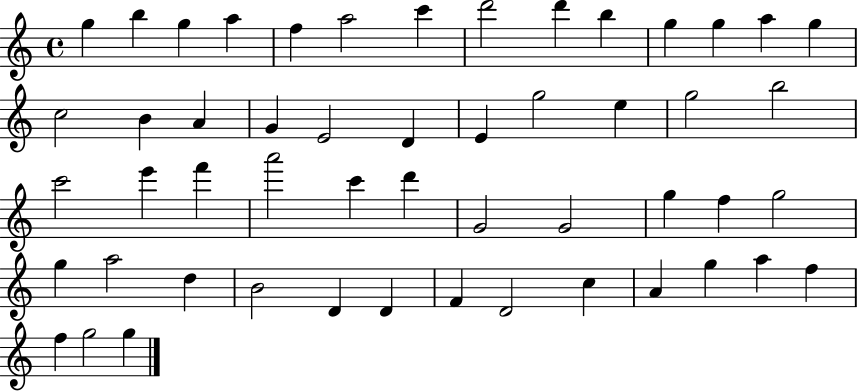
X:1
T:
M:C
L:1/8
K:C
g2 b2 g2 a2 | f2 a4 c'2 | d'4 d'2 b2 | g2 g2 a2 g2 |
c4 B2 A2 | G2 E4 D2 | E2 g4 e2 | g4 b4 |
c'4 e'2 f'2 | a'4 c'2 d'2 | G4 G4 | g2 f2 g4 |
g2 a4 d2 | B4 D2 D2 | F2 D4 c2 | A2 g2 a2 f2 |
f2 g4 g2 |]